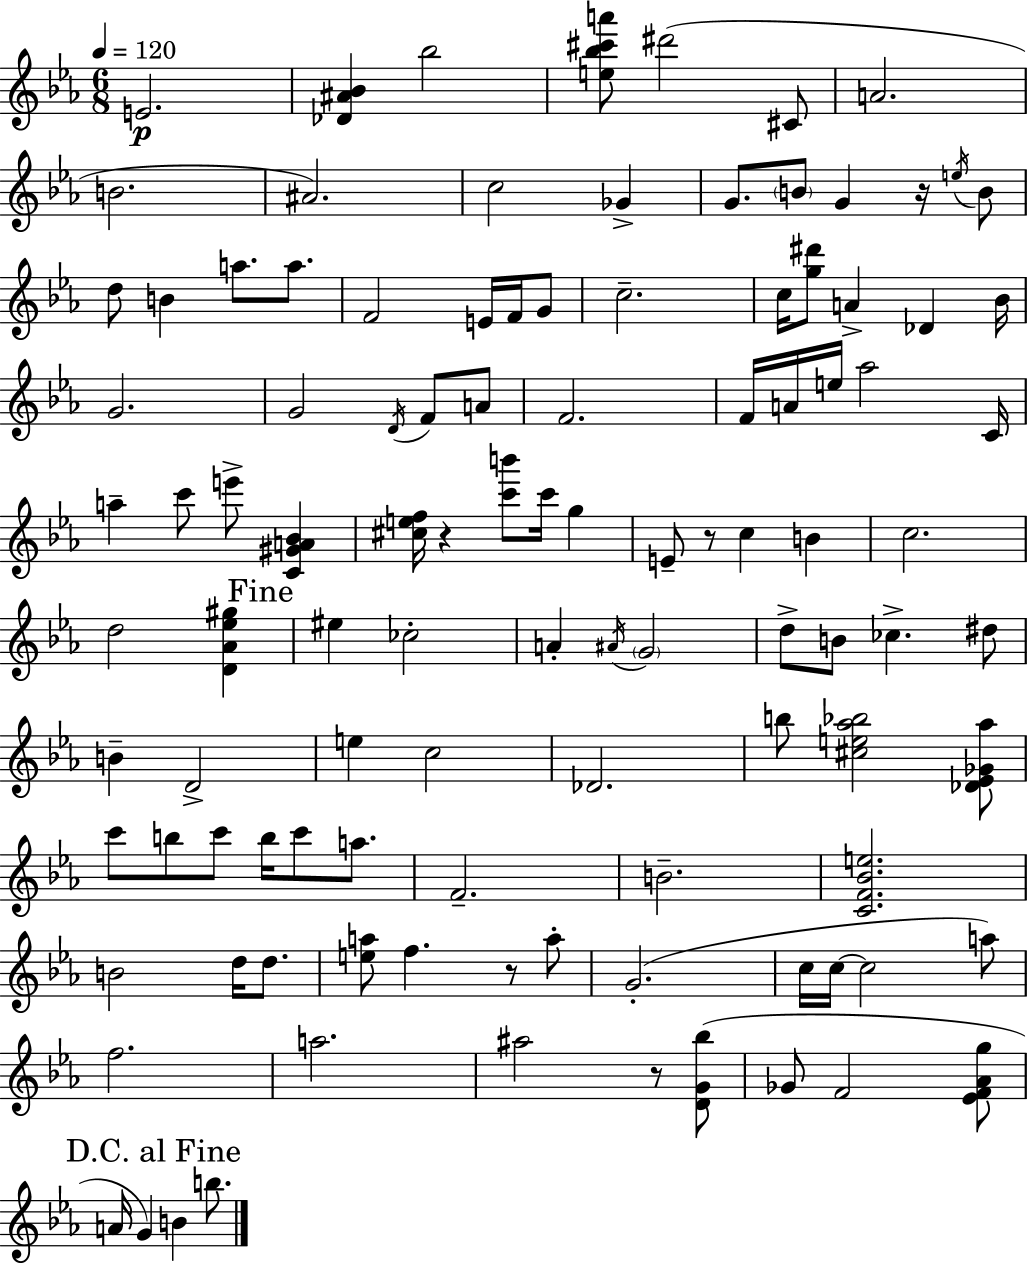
E4/h. [Db4,A#4,Bb4]/q Bb5/h [E5,Bb5,C#6,A6]/e D#6/h C#4/e A4/h. B4/h. A#4/h. C5/h Gb4/q G4/e. B4/e G4/q R/s {E5/s} B4/e D5/e B4/q A5/e. A5/e. F4/h E4/s F4/s G4/e C5/h. C5/s [G5,D#6]/e A4/q Db4/q Bb4/s G4/h. G4/h {D4/s} F4/e A4/e F4/h. F4/s A4/s E5/s Ab5/h C4/s A5/q C6/e E6/e [C4,G#4,A4,Bb4]/q [C#5,E5,F5]/s R/q [C6,B6]/e C6/s G5/q E4/e R/e C5/q B4/q C5/h. D5/h [D4,Ab4,Eb5,G#5]/q E#5/q Cb5/h A4/q {A#4/s} G4/h D5/e B4/e Cb5/q. D#5/e B4/q D4/h E5/q C5/h Db4/h. B5/e [C#5,E5,Ab5,Bb5]/h [Db4,Eb4,Gb4,Ab5]/e C6/e B5/e C6/e B5/s C6/e A5/e. F4/h. B4/h. [C4,F4,Bb4,E5]/h. B4/h D5/s D5/e. [E5,A5]/e F5/q. R/e A5/e G4/h. C5/s C5/s C5/h A5/e F5/h. A5/h. A#5/h R/e [D4,G4,Bb5]/e Gb4/e F4/h [Eb4,F4,Ab4,G5]/e A4/s G4/q B4/q B5/e.